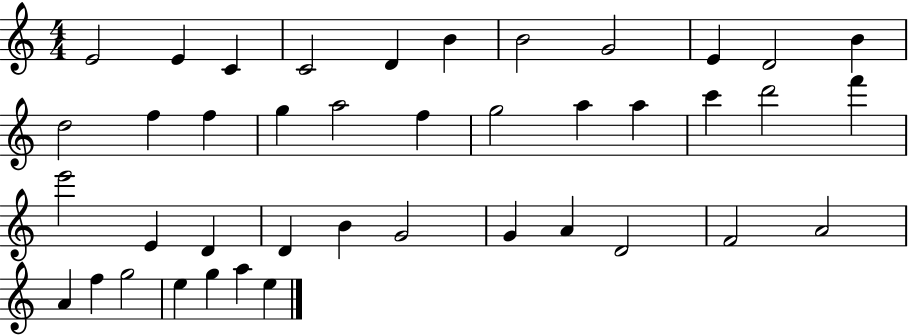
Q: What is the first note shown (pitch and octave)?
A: E4